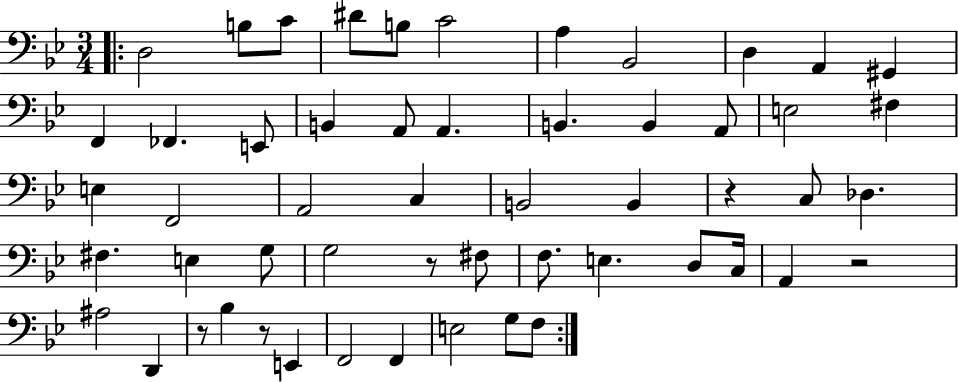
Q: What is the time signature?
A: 3/4